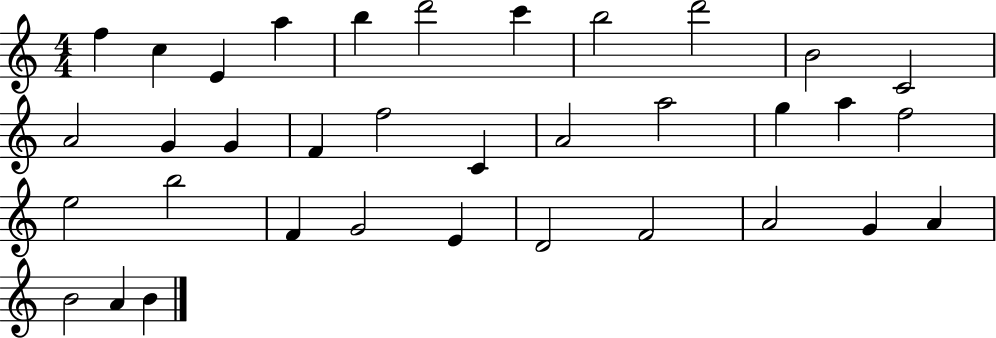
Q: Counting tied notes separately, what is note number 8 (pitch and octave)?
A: B5